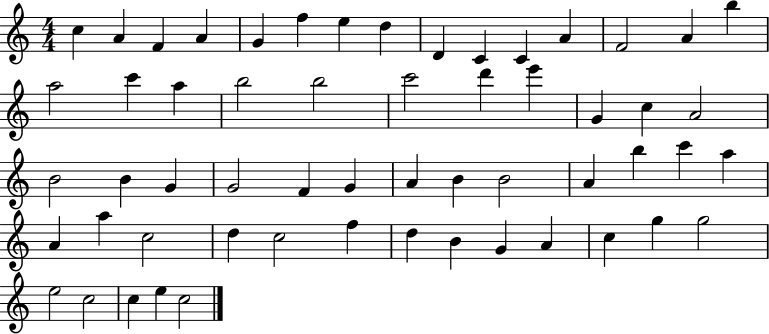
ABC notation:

X:1
T:
M:4/4
L:1/8
K:C
c2 A2 F2 A2 | G2 f2 e2 d2 | D2 C2 C2 A2 | F4 A2 b2 |
a4 c'2 a2 | b4 b4 | c'4 d'2 e'2 | G2 c2 A4 |
B4 B2 G2 | G4 F2 G2 | A2 B2 B4 | A2 b2 c'2 a2 |
A2 a2 c4 | d2 c4 f2 | d2 B2 G2 A2 | c2 g2 g4 |
e4 c4 | c2 e2 c4 |]